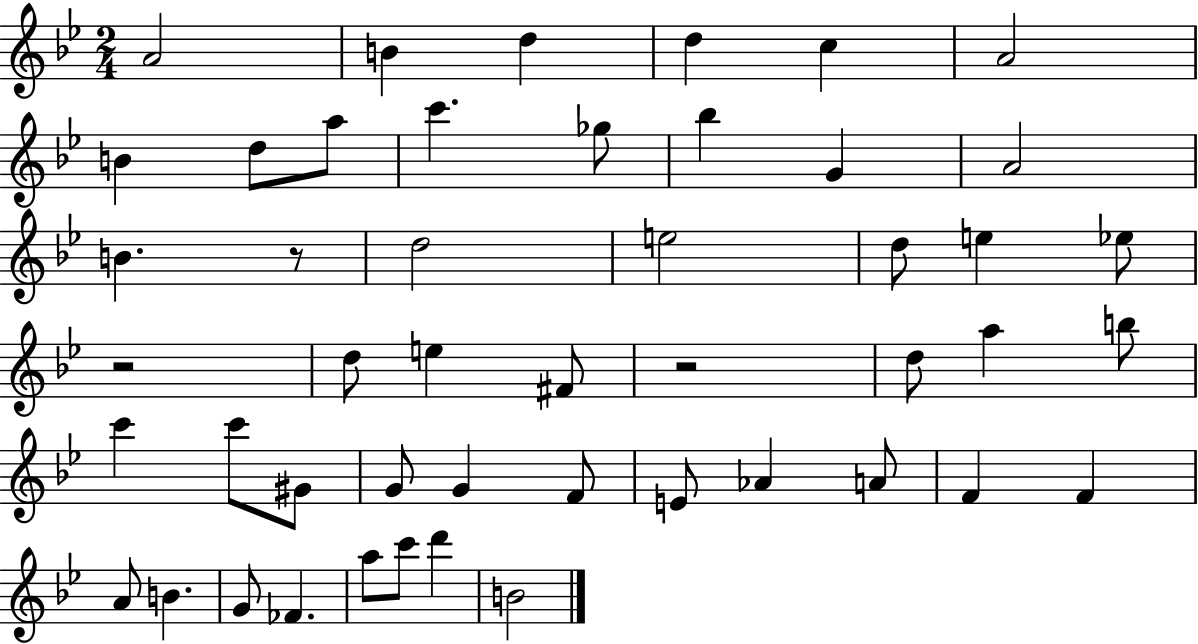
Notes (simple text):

A4/h B4/q D5/q D5/q C5/q A4/h B4/q D5/e A5/e C6/q. Gb5/e Bb5/q G4/q A4/h B4/q. R/e D5/h E5/h D5/e E5/q Eb5/e R/h D5/e E5/q F#4/e R/h D5/e A5/q B5/e C6/q C6/e G#4/e G4/e G4/q F4/e E4/e Ab4/q A4/e F4/q F4/q A4/e B4/q. G4/e Fb4/q. A5/e C6/e D6/q B4/h